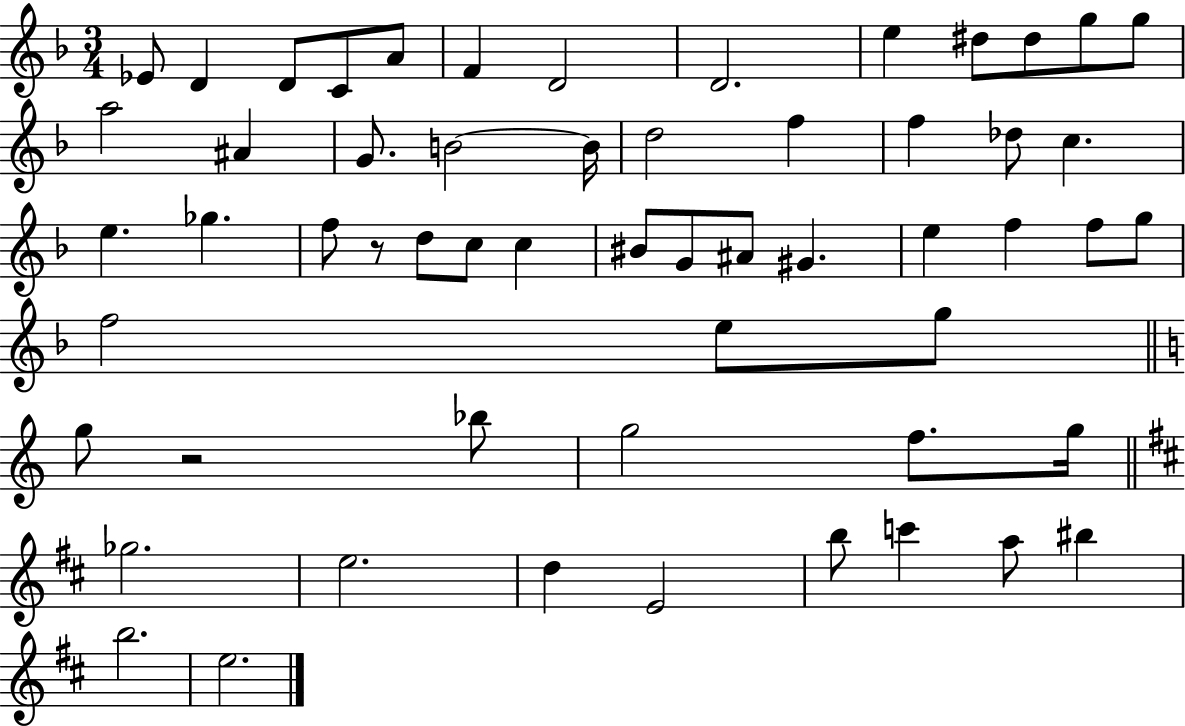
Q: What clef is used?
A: treble